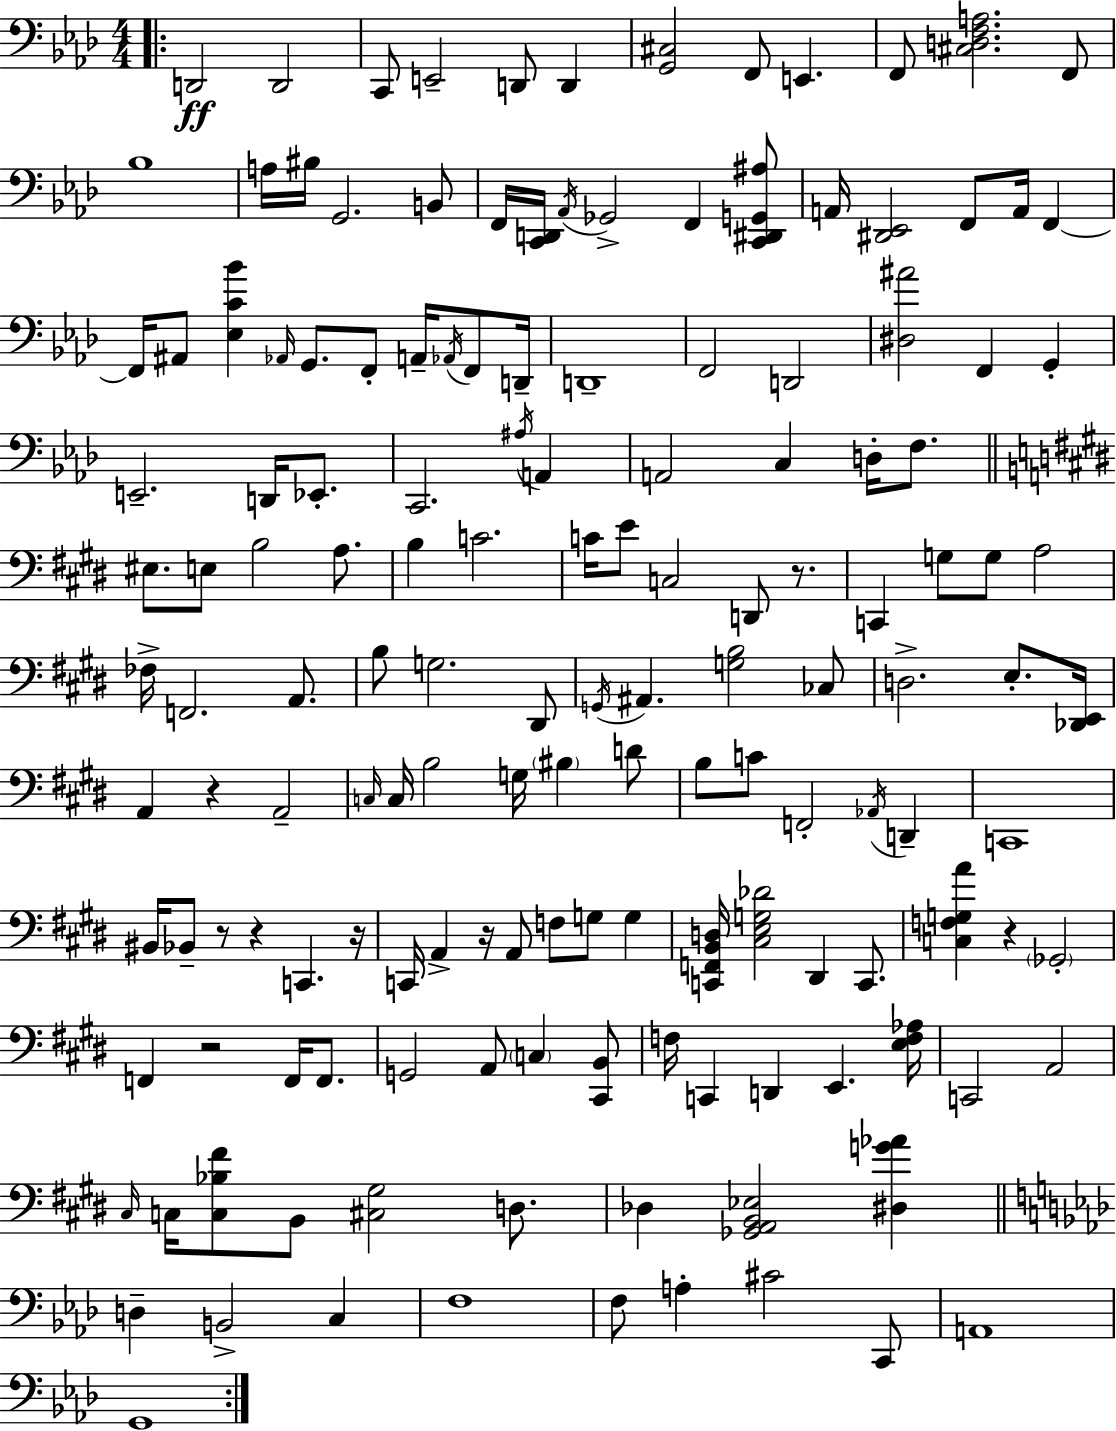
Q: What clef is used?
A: bass